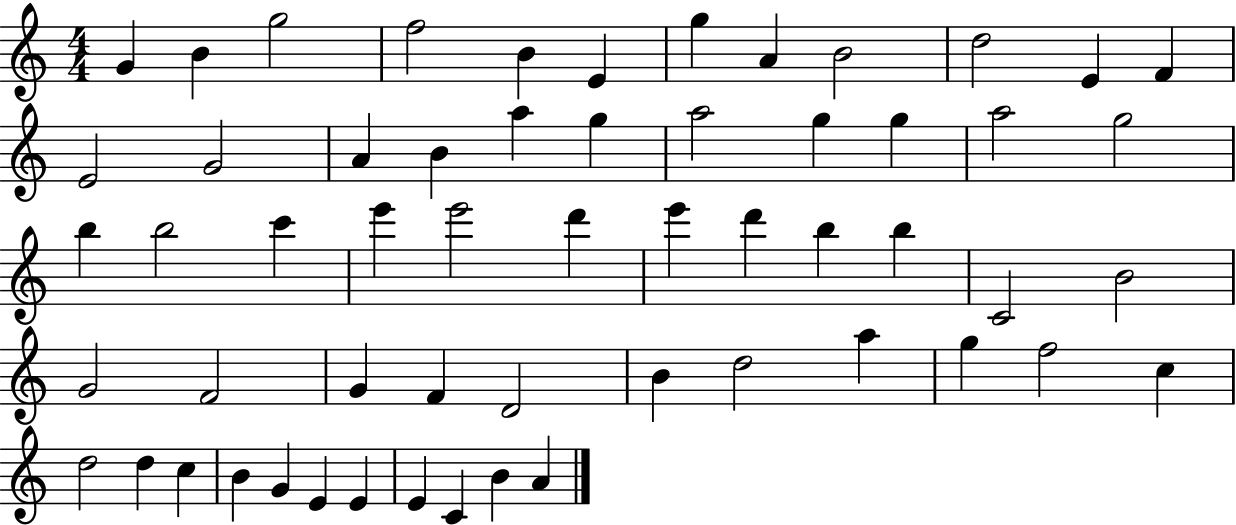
G4/q B4/q G5/h F5/h B4/q E4/q G5/q A4/q B4/h D5/h E4/q F4/q E4/h G4/h A4/q B4/q A5/q G5/q A5/h G5/q G5/q A5/h G5/h B5/q B5/h C6/q E6/q E6/h D6/q E6/q D6/q B5/q B5/q C4/h B4/h G4/h F4/h G4/q F4/q D4/h B4/q D5/h A5/q G5/q F5/h C5/q D5/h D5/q C5/q B4/q G4/q E4/q E4/q E4/q C4/q B4/q A4/q